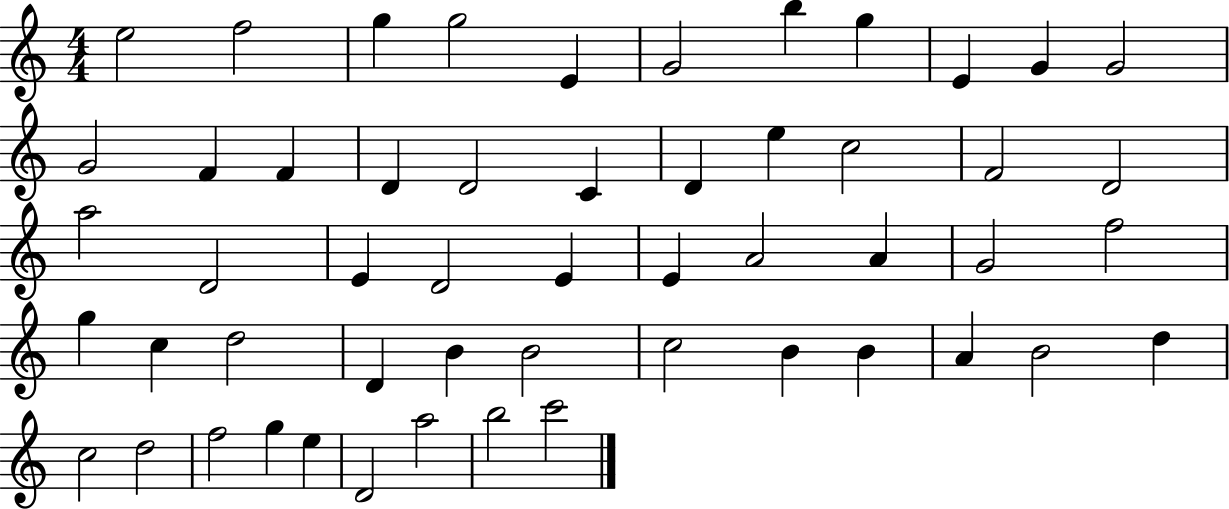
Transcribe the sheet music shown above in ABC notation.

X:1
T:
M:4/4
L:1/8
K:C
e4 f4 | g2 g4 E2 | G4 b2 g2 | E2 G2 G4 |
G4 F2 F2 | D2 D4 C2 | D2 e2 c4 | F4 D4 |
a4 D4 | E2 D4 E2 | E2 A4 A2 | G4 f4 |
g2 c2 d4 | D2 B2 B4 | c4 B2 B2 | A2 B4 d2 |
c4 d4 | f4 g2 e2 | D4 a4 | b4 c'4 |]